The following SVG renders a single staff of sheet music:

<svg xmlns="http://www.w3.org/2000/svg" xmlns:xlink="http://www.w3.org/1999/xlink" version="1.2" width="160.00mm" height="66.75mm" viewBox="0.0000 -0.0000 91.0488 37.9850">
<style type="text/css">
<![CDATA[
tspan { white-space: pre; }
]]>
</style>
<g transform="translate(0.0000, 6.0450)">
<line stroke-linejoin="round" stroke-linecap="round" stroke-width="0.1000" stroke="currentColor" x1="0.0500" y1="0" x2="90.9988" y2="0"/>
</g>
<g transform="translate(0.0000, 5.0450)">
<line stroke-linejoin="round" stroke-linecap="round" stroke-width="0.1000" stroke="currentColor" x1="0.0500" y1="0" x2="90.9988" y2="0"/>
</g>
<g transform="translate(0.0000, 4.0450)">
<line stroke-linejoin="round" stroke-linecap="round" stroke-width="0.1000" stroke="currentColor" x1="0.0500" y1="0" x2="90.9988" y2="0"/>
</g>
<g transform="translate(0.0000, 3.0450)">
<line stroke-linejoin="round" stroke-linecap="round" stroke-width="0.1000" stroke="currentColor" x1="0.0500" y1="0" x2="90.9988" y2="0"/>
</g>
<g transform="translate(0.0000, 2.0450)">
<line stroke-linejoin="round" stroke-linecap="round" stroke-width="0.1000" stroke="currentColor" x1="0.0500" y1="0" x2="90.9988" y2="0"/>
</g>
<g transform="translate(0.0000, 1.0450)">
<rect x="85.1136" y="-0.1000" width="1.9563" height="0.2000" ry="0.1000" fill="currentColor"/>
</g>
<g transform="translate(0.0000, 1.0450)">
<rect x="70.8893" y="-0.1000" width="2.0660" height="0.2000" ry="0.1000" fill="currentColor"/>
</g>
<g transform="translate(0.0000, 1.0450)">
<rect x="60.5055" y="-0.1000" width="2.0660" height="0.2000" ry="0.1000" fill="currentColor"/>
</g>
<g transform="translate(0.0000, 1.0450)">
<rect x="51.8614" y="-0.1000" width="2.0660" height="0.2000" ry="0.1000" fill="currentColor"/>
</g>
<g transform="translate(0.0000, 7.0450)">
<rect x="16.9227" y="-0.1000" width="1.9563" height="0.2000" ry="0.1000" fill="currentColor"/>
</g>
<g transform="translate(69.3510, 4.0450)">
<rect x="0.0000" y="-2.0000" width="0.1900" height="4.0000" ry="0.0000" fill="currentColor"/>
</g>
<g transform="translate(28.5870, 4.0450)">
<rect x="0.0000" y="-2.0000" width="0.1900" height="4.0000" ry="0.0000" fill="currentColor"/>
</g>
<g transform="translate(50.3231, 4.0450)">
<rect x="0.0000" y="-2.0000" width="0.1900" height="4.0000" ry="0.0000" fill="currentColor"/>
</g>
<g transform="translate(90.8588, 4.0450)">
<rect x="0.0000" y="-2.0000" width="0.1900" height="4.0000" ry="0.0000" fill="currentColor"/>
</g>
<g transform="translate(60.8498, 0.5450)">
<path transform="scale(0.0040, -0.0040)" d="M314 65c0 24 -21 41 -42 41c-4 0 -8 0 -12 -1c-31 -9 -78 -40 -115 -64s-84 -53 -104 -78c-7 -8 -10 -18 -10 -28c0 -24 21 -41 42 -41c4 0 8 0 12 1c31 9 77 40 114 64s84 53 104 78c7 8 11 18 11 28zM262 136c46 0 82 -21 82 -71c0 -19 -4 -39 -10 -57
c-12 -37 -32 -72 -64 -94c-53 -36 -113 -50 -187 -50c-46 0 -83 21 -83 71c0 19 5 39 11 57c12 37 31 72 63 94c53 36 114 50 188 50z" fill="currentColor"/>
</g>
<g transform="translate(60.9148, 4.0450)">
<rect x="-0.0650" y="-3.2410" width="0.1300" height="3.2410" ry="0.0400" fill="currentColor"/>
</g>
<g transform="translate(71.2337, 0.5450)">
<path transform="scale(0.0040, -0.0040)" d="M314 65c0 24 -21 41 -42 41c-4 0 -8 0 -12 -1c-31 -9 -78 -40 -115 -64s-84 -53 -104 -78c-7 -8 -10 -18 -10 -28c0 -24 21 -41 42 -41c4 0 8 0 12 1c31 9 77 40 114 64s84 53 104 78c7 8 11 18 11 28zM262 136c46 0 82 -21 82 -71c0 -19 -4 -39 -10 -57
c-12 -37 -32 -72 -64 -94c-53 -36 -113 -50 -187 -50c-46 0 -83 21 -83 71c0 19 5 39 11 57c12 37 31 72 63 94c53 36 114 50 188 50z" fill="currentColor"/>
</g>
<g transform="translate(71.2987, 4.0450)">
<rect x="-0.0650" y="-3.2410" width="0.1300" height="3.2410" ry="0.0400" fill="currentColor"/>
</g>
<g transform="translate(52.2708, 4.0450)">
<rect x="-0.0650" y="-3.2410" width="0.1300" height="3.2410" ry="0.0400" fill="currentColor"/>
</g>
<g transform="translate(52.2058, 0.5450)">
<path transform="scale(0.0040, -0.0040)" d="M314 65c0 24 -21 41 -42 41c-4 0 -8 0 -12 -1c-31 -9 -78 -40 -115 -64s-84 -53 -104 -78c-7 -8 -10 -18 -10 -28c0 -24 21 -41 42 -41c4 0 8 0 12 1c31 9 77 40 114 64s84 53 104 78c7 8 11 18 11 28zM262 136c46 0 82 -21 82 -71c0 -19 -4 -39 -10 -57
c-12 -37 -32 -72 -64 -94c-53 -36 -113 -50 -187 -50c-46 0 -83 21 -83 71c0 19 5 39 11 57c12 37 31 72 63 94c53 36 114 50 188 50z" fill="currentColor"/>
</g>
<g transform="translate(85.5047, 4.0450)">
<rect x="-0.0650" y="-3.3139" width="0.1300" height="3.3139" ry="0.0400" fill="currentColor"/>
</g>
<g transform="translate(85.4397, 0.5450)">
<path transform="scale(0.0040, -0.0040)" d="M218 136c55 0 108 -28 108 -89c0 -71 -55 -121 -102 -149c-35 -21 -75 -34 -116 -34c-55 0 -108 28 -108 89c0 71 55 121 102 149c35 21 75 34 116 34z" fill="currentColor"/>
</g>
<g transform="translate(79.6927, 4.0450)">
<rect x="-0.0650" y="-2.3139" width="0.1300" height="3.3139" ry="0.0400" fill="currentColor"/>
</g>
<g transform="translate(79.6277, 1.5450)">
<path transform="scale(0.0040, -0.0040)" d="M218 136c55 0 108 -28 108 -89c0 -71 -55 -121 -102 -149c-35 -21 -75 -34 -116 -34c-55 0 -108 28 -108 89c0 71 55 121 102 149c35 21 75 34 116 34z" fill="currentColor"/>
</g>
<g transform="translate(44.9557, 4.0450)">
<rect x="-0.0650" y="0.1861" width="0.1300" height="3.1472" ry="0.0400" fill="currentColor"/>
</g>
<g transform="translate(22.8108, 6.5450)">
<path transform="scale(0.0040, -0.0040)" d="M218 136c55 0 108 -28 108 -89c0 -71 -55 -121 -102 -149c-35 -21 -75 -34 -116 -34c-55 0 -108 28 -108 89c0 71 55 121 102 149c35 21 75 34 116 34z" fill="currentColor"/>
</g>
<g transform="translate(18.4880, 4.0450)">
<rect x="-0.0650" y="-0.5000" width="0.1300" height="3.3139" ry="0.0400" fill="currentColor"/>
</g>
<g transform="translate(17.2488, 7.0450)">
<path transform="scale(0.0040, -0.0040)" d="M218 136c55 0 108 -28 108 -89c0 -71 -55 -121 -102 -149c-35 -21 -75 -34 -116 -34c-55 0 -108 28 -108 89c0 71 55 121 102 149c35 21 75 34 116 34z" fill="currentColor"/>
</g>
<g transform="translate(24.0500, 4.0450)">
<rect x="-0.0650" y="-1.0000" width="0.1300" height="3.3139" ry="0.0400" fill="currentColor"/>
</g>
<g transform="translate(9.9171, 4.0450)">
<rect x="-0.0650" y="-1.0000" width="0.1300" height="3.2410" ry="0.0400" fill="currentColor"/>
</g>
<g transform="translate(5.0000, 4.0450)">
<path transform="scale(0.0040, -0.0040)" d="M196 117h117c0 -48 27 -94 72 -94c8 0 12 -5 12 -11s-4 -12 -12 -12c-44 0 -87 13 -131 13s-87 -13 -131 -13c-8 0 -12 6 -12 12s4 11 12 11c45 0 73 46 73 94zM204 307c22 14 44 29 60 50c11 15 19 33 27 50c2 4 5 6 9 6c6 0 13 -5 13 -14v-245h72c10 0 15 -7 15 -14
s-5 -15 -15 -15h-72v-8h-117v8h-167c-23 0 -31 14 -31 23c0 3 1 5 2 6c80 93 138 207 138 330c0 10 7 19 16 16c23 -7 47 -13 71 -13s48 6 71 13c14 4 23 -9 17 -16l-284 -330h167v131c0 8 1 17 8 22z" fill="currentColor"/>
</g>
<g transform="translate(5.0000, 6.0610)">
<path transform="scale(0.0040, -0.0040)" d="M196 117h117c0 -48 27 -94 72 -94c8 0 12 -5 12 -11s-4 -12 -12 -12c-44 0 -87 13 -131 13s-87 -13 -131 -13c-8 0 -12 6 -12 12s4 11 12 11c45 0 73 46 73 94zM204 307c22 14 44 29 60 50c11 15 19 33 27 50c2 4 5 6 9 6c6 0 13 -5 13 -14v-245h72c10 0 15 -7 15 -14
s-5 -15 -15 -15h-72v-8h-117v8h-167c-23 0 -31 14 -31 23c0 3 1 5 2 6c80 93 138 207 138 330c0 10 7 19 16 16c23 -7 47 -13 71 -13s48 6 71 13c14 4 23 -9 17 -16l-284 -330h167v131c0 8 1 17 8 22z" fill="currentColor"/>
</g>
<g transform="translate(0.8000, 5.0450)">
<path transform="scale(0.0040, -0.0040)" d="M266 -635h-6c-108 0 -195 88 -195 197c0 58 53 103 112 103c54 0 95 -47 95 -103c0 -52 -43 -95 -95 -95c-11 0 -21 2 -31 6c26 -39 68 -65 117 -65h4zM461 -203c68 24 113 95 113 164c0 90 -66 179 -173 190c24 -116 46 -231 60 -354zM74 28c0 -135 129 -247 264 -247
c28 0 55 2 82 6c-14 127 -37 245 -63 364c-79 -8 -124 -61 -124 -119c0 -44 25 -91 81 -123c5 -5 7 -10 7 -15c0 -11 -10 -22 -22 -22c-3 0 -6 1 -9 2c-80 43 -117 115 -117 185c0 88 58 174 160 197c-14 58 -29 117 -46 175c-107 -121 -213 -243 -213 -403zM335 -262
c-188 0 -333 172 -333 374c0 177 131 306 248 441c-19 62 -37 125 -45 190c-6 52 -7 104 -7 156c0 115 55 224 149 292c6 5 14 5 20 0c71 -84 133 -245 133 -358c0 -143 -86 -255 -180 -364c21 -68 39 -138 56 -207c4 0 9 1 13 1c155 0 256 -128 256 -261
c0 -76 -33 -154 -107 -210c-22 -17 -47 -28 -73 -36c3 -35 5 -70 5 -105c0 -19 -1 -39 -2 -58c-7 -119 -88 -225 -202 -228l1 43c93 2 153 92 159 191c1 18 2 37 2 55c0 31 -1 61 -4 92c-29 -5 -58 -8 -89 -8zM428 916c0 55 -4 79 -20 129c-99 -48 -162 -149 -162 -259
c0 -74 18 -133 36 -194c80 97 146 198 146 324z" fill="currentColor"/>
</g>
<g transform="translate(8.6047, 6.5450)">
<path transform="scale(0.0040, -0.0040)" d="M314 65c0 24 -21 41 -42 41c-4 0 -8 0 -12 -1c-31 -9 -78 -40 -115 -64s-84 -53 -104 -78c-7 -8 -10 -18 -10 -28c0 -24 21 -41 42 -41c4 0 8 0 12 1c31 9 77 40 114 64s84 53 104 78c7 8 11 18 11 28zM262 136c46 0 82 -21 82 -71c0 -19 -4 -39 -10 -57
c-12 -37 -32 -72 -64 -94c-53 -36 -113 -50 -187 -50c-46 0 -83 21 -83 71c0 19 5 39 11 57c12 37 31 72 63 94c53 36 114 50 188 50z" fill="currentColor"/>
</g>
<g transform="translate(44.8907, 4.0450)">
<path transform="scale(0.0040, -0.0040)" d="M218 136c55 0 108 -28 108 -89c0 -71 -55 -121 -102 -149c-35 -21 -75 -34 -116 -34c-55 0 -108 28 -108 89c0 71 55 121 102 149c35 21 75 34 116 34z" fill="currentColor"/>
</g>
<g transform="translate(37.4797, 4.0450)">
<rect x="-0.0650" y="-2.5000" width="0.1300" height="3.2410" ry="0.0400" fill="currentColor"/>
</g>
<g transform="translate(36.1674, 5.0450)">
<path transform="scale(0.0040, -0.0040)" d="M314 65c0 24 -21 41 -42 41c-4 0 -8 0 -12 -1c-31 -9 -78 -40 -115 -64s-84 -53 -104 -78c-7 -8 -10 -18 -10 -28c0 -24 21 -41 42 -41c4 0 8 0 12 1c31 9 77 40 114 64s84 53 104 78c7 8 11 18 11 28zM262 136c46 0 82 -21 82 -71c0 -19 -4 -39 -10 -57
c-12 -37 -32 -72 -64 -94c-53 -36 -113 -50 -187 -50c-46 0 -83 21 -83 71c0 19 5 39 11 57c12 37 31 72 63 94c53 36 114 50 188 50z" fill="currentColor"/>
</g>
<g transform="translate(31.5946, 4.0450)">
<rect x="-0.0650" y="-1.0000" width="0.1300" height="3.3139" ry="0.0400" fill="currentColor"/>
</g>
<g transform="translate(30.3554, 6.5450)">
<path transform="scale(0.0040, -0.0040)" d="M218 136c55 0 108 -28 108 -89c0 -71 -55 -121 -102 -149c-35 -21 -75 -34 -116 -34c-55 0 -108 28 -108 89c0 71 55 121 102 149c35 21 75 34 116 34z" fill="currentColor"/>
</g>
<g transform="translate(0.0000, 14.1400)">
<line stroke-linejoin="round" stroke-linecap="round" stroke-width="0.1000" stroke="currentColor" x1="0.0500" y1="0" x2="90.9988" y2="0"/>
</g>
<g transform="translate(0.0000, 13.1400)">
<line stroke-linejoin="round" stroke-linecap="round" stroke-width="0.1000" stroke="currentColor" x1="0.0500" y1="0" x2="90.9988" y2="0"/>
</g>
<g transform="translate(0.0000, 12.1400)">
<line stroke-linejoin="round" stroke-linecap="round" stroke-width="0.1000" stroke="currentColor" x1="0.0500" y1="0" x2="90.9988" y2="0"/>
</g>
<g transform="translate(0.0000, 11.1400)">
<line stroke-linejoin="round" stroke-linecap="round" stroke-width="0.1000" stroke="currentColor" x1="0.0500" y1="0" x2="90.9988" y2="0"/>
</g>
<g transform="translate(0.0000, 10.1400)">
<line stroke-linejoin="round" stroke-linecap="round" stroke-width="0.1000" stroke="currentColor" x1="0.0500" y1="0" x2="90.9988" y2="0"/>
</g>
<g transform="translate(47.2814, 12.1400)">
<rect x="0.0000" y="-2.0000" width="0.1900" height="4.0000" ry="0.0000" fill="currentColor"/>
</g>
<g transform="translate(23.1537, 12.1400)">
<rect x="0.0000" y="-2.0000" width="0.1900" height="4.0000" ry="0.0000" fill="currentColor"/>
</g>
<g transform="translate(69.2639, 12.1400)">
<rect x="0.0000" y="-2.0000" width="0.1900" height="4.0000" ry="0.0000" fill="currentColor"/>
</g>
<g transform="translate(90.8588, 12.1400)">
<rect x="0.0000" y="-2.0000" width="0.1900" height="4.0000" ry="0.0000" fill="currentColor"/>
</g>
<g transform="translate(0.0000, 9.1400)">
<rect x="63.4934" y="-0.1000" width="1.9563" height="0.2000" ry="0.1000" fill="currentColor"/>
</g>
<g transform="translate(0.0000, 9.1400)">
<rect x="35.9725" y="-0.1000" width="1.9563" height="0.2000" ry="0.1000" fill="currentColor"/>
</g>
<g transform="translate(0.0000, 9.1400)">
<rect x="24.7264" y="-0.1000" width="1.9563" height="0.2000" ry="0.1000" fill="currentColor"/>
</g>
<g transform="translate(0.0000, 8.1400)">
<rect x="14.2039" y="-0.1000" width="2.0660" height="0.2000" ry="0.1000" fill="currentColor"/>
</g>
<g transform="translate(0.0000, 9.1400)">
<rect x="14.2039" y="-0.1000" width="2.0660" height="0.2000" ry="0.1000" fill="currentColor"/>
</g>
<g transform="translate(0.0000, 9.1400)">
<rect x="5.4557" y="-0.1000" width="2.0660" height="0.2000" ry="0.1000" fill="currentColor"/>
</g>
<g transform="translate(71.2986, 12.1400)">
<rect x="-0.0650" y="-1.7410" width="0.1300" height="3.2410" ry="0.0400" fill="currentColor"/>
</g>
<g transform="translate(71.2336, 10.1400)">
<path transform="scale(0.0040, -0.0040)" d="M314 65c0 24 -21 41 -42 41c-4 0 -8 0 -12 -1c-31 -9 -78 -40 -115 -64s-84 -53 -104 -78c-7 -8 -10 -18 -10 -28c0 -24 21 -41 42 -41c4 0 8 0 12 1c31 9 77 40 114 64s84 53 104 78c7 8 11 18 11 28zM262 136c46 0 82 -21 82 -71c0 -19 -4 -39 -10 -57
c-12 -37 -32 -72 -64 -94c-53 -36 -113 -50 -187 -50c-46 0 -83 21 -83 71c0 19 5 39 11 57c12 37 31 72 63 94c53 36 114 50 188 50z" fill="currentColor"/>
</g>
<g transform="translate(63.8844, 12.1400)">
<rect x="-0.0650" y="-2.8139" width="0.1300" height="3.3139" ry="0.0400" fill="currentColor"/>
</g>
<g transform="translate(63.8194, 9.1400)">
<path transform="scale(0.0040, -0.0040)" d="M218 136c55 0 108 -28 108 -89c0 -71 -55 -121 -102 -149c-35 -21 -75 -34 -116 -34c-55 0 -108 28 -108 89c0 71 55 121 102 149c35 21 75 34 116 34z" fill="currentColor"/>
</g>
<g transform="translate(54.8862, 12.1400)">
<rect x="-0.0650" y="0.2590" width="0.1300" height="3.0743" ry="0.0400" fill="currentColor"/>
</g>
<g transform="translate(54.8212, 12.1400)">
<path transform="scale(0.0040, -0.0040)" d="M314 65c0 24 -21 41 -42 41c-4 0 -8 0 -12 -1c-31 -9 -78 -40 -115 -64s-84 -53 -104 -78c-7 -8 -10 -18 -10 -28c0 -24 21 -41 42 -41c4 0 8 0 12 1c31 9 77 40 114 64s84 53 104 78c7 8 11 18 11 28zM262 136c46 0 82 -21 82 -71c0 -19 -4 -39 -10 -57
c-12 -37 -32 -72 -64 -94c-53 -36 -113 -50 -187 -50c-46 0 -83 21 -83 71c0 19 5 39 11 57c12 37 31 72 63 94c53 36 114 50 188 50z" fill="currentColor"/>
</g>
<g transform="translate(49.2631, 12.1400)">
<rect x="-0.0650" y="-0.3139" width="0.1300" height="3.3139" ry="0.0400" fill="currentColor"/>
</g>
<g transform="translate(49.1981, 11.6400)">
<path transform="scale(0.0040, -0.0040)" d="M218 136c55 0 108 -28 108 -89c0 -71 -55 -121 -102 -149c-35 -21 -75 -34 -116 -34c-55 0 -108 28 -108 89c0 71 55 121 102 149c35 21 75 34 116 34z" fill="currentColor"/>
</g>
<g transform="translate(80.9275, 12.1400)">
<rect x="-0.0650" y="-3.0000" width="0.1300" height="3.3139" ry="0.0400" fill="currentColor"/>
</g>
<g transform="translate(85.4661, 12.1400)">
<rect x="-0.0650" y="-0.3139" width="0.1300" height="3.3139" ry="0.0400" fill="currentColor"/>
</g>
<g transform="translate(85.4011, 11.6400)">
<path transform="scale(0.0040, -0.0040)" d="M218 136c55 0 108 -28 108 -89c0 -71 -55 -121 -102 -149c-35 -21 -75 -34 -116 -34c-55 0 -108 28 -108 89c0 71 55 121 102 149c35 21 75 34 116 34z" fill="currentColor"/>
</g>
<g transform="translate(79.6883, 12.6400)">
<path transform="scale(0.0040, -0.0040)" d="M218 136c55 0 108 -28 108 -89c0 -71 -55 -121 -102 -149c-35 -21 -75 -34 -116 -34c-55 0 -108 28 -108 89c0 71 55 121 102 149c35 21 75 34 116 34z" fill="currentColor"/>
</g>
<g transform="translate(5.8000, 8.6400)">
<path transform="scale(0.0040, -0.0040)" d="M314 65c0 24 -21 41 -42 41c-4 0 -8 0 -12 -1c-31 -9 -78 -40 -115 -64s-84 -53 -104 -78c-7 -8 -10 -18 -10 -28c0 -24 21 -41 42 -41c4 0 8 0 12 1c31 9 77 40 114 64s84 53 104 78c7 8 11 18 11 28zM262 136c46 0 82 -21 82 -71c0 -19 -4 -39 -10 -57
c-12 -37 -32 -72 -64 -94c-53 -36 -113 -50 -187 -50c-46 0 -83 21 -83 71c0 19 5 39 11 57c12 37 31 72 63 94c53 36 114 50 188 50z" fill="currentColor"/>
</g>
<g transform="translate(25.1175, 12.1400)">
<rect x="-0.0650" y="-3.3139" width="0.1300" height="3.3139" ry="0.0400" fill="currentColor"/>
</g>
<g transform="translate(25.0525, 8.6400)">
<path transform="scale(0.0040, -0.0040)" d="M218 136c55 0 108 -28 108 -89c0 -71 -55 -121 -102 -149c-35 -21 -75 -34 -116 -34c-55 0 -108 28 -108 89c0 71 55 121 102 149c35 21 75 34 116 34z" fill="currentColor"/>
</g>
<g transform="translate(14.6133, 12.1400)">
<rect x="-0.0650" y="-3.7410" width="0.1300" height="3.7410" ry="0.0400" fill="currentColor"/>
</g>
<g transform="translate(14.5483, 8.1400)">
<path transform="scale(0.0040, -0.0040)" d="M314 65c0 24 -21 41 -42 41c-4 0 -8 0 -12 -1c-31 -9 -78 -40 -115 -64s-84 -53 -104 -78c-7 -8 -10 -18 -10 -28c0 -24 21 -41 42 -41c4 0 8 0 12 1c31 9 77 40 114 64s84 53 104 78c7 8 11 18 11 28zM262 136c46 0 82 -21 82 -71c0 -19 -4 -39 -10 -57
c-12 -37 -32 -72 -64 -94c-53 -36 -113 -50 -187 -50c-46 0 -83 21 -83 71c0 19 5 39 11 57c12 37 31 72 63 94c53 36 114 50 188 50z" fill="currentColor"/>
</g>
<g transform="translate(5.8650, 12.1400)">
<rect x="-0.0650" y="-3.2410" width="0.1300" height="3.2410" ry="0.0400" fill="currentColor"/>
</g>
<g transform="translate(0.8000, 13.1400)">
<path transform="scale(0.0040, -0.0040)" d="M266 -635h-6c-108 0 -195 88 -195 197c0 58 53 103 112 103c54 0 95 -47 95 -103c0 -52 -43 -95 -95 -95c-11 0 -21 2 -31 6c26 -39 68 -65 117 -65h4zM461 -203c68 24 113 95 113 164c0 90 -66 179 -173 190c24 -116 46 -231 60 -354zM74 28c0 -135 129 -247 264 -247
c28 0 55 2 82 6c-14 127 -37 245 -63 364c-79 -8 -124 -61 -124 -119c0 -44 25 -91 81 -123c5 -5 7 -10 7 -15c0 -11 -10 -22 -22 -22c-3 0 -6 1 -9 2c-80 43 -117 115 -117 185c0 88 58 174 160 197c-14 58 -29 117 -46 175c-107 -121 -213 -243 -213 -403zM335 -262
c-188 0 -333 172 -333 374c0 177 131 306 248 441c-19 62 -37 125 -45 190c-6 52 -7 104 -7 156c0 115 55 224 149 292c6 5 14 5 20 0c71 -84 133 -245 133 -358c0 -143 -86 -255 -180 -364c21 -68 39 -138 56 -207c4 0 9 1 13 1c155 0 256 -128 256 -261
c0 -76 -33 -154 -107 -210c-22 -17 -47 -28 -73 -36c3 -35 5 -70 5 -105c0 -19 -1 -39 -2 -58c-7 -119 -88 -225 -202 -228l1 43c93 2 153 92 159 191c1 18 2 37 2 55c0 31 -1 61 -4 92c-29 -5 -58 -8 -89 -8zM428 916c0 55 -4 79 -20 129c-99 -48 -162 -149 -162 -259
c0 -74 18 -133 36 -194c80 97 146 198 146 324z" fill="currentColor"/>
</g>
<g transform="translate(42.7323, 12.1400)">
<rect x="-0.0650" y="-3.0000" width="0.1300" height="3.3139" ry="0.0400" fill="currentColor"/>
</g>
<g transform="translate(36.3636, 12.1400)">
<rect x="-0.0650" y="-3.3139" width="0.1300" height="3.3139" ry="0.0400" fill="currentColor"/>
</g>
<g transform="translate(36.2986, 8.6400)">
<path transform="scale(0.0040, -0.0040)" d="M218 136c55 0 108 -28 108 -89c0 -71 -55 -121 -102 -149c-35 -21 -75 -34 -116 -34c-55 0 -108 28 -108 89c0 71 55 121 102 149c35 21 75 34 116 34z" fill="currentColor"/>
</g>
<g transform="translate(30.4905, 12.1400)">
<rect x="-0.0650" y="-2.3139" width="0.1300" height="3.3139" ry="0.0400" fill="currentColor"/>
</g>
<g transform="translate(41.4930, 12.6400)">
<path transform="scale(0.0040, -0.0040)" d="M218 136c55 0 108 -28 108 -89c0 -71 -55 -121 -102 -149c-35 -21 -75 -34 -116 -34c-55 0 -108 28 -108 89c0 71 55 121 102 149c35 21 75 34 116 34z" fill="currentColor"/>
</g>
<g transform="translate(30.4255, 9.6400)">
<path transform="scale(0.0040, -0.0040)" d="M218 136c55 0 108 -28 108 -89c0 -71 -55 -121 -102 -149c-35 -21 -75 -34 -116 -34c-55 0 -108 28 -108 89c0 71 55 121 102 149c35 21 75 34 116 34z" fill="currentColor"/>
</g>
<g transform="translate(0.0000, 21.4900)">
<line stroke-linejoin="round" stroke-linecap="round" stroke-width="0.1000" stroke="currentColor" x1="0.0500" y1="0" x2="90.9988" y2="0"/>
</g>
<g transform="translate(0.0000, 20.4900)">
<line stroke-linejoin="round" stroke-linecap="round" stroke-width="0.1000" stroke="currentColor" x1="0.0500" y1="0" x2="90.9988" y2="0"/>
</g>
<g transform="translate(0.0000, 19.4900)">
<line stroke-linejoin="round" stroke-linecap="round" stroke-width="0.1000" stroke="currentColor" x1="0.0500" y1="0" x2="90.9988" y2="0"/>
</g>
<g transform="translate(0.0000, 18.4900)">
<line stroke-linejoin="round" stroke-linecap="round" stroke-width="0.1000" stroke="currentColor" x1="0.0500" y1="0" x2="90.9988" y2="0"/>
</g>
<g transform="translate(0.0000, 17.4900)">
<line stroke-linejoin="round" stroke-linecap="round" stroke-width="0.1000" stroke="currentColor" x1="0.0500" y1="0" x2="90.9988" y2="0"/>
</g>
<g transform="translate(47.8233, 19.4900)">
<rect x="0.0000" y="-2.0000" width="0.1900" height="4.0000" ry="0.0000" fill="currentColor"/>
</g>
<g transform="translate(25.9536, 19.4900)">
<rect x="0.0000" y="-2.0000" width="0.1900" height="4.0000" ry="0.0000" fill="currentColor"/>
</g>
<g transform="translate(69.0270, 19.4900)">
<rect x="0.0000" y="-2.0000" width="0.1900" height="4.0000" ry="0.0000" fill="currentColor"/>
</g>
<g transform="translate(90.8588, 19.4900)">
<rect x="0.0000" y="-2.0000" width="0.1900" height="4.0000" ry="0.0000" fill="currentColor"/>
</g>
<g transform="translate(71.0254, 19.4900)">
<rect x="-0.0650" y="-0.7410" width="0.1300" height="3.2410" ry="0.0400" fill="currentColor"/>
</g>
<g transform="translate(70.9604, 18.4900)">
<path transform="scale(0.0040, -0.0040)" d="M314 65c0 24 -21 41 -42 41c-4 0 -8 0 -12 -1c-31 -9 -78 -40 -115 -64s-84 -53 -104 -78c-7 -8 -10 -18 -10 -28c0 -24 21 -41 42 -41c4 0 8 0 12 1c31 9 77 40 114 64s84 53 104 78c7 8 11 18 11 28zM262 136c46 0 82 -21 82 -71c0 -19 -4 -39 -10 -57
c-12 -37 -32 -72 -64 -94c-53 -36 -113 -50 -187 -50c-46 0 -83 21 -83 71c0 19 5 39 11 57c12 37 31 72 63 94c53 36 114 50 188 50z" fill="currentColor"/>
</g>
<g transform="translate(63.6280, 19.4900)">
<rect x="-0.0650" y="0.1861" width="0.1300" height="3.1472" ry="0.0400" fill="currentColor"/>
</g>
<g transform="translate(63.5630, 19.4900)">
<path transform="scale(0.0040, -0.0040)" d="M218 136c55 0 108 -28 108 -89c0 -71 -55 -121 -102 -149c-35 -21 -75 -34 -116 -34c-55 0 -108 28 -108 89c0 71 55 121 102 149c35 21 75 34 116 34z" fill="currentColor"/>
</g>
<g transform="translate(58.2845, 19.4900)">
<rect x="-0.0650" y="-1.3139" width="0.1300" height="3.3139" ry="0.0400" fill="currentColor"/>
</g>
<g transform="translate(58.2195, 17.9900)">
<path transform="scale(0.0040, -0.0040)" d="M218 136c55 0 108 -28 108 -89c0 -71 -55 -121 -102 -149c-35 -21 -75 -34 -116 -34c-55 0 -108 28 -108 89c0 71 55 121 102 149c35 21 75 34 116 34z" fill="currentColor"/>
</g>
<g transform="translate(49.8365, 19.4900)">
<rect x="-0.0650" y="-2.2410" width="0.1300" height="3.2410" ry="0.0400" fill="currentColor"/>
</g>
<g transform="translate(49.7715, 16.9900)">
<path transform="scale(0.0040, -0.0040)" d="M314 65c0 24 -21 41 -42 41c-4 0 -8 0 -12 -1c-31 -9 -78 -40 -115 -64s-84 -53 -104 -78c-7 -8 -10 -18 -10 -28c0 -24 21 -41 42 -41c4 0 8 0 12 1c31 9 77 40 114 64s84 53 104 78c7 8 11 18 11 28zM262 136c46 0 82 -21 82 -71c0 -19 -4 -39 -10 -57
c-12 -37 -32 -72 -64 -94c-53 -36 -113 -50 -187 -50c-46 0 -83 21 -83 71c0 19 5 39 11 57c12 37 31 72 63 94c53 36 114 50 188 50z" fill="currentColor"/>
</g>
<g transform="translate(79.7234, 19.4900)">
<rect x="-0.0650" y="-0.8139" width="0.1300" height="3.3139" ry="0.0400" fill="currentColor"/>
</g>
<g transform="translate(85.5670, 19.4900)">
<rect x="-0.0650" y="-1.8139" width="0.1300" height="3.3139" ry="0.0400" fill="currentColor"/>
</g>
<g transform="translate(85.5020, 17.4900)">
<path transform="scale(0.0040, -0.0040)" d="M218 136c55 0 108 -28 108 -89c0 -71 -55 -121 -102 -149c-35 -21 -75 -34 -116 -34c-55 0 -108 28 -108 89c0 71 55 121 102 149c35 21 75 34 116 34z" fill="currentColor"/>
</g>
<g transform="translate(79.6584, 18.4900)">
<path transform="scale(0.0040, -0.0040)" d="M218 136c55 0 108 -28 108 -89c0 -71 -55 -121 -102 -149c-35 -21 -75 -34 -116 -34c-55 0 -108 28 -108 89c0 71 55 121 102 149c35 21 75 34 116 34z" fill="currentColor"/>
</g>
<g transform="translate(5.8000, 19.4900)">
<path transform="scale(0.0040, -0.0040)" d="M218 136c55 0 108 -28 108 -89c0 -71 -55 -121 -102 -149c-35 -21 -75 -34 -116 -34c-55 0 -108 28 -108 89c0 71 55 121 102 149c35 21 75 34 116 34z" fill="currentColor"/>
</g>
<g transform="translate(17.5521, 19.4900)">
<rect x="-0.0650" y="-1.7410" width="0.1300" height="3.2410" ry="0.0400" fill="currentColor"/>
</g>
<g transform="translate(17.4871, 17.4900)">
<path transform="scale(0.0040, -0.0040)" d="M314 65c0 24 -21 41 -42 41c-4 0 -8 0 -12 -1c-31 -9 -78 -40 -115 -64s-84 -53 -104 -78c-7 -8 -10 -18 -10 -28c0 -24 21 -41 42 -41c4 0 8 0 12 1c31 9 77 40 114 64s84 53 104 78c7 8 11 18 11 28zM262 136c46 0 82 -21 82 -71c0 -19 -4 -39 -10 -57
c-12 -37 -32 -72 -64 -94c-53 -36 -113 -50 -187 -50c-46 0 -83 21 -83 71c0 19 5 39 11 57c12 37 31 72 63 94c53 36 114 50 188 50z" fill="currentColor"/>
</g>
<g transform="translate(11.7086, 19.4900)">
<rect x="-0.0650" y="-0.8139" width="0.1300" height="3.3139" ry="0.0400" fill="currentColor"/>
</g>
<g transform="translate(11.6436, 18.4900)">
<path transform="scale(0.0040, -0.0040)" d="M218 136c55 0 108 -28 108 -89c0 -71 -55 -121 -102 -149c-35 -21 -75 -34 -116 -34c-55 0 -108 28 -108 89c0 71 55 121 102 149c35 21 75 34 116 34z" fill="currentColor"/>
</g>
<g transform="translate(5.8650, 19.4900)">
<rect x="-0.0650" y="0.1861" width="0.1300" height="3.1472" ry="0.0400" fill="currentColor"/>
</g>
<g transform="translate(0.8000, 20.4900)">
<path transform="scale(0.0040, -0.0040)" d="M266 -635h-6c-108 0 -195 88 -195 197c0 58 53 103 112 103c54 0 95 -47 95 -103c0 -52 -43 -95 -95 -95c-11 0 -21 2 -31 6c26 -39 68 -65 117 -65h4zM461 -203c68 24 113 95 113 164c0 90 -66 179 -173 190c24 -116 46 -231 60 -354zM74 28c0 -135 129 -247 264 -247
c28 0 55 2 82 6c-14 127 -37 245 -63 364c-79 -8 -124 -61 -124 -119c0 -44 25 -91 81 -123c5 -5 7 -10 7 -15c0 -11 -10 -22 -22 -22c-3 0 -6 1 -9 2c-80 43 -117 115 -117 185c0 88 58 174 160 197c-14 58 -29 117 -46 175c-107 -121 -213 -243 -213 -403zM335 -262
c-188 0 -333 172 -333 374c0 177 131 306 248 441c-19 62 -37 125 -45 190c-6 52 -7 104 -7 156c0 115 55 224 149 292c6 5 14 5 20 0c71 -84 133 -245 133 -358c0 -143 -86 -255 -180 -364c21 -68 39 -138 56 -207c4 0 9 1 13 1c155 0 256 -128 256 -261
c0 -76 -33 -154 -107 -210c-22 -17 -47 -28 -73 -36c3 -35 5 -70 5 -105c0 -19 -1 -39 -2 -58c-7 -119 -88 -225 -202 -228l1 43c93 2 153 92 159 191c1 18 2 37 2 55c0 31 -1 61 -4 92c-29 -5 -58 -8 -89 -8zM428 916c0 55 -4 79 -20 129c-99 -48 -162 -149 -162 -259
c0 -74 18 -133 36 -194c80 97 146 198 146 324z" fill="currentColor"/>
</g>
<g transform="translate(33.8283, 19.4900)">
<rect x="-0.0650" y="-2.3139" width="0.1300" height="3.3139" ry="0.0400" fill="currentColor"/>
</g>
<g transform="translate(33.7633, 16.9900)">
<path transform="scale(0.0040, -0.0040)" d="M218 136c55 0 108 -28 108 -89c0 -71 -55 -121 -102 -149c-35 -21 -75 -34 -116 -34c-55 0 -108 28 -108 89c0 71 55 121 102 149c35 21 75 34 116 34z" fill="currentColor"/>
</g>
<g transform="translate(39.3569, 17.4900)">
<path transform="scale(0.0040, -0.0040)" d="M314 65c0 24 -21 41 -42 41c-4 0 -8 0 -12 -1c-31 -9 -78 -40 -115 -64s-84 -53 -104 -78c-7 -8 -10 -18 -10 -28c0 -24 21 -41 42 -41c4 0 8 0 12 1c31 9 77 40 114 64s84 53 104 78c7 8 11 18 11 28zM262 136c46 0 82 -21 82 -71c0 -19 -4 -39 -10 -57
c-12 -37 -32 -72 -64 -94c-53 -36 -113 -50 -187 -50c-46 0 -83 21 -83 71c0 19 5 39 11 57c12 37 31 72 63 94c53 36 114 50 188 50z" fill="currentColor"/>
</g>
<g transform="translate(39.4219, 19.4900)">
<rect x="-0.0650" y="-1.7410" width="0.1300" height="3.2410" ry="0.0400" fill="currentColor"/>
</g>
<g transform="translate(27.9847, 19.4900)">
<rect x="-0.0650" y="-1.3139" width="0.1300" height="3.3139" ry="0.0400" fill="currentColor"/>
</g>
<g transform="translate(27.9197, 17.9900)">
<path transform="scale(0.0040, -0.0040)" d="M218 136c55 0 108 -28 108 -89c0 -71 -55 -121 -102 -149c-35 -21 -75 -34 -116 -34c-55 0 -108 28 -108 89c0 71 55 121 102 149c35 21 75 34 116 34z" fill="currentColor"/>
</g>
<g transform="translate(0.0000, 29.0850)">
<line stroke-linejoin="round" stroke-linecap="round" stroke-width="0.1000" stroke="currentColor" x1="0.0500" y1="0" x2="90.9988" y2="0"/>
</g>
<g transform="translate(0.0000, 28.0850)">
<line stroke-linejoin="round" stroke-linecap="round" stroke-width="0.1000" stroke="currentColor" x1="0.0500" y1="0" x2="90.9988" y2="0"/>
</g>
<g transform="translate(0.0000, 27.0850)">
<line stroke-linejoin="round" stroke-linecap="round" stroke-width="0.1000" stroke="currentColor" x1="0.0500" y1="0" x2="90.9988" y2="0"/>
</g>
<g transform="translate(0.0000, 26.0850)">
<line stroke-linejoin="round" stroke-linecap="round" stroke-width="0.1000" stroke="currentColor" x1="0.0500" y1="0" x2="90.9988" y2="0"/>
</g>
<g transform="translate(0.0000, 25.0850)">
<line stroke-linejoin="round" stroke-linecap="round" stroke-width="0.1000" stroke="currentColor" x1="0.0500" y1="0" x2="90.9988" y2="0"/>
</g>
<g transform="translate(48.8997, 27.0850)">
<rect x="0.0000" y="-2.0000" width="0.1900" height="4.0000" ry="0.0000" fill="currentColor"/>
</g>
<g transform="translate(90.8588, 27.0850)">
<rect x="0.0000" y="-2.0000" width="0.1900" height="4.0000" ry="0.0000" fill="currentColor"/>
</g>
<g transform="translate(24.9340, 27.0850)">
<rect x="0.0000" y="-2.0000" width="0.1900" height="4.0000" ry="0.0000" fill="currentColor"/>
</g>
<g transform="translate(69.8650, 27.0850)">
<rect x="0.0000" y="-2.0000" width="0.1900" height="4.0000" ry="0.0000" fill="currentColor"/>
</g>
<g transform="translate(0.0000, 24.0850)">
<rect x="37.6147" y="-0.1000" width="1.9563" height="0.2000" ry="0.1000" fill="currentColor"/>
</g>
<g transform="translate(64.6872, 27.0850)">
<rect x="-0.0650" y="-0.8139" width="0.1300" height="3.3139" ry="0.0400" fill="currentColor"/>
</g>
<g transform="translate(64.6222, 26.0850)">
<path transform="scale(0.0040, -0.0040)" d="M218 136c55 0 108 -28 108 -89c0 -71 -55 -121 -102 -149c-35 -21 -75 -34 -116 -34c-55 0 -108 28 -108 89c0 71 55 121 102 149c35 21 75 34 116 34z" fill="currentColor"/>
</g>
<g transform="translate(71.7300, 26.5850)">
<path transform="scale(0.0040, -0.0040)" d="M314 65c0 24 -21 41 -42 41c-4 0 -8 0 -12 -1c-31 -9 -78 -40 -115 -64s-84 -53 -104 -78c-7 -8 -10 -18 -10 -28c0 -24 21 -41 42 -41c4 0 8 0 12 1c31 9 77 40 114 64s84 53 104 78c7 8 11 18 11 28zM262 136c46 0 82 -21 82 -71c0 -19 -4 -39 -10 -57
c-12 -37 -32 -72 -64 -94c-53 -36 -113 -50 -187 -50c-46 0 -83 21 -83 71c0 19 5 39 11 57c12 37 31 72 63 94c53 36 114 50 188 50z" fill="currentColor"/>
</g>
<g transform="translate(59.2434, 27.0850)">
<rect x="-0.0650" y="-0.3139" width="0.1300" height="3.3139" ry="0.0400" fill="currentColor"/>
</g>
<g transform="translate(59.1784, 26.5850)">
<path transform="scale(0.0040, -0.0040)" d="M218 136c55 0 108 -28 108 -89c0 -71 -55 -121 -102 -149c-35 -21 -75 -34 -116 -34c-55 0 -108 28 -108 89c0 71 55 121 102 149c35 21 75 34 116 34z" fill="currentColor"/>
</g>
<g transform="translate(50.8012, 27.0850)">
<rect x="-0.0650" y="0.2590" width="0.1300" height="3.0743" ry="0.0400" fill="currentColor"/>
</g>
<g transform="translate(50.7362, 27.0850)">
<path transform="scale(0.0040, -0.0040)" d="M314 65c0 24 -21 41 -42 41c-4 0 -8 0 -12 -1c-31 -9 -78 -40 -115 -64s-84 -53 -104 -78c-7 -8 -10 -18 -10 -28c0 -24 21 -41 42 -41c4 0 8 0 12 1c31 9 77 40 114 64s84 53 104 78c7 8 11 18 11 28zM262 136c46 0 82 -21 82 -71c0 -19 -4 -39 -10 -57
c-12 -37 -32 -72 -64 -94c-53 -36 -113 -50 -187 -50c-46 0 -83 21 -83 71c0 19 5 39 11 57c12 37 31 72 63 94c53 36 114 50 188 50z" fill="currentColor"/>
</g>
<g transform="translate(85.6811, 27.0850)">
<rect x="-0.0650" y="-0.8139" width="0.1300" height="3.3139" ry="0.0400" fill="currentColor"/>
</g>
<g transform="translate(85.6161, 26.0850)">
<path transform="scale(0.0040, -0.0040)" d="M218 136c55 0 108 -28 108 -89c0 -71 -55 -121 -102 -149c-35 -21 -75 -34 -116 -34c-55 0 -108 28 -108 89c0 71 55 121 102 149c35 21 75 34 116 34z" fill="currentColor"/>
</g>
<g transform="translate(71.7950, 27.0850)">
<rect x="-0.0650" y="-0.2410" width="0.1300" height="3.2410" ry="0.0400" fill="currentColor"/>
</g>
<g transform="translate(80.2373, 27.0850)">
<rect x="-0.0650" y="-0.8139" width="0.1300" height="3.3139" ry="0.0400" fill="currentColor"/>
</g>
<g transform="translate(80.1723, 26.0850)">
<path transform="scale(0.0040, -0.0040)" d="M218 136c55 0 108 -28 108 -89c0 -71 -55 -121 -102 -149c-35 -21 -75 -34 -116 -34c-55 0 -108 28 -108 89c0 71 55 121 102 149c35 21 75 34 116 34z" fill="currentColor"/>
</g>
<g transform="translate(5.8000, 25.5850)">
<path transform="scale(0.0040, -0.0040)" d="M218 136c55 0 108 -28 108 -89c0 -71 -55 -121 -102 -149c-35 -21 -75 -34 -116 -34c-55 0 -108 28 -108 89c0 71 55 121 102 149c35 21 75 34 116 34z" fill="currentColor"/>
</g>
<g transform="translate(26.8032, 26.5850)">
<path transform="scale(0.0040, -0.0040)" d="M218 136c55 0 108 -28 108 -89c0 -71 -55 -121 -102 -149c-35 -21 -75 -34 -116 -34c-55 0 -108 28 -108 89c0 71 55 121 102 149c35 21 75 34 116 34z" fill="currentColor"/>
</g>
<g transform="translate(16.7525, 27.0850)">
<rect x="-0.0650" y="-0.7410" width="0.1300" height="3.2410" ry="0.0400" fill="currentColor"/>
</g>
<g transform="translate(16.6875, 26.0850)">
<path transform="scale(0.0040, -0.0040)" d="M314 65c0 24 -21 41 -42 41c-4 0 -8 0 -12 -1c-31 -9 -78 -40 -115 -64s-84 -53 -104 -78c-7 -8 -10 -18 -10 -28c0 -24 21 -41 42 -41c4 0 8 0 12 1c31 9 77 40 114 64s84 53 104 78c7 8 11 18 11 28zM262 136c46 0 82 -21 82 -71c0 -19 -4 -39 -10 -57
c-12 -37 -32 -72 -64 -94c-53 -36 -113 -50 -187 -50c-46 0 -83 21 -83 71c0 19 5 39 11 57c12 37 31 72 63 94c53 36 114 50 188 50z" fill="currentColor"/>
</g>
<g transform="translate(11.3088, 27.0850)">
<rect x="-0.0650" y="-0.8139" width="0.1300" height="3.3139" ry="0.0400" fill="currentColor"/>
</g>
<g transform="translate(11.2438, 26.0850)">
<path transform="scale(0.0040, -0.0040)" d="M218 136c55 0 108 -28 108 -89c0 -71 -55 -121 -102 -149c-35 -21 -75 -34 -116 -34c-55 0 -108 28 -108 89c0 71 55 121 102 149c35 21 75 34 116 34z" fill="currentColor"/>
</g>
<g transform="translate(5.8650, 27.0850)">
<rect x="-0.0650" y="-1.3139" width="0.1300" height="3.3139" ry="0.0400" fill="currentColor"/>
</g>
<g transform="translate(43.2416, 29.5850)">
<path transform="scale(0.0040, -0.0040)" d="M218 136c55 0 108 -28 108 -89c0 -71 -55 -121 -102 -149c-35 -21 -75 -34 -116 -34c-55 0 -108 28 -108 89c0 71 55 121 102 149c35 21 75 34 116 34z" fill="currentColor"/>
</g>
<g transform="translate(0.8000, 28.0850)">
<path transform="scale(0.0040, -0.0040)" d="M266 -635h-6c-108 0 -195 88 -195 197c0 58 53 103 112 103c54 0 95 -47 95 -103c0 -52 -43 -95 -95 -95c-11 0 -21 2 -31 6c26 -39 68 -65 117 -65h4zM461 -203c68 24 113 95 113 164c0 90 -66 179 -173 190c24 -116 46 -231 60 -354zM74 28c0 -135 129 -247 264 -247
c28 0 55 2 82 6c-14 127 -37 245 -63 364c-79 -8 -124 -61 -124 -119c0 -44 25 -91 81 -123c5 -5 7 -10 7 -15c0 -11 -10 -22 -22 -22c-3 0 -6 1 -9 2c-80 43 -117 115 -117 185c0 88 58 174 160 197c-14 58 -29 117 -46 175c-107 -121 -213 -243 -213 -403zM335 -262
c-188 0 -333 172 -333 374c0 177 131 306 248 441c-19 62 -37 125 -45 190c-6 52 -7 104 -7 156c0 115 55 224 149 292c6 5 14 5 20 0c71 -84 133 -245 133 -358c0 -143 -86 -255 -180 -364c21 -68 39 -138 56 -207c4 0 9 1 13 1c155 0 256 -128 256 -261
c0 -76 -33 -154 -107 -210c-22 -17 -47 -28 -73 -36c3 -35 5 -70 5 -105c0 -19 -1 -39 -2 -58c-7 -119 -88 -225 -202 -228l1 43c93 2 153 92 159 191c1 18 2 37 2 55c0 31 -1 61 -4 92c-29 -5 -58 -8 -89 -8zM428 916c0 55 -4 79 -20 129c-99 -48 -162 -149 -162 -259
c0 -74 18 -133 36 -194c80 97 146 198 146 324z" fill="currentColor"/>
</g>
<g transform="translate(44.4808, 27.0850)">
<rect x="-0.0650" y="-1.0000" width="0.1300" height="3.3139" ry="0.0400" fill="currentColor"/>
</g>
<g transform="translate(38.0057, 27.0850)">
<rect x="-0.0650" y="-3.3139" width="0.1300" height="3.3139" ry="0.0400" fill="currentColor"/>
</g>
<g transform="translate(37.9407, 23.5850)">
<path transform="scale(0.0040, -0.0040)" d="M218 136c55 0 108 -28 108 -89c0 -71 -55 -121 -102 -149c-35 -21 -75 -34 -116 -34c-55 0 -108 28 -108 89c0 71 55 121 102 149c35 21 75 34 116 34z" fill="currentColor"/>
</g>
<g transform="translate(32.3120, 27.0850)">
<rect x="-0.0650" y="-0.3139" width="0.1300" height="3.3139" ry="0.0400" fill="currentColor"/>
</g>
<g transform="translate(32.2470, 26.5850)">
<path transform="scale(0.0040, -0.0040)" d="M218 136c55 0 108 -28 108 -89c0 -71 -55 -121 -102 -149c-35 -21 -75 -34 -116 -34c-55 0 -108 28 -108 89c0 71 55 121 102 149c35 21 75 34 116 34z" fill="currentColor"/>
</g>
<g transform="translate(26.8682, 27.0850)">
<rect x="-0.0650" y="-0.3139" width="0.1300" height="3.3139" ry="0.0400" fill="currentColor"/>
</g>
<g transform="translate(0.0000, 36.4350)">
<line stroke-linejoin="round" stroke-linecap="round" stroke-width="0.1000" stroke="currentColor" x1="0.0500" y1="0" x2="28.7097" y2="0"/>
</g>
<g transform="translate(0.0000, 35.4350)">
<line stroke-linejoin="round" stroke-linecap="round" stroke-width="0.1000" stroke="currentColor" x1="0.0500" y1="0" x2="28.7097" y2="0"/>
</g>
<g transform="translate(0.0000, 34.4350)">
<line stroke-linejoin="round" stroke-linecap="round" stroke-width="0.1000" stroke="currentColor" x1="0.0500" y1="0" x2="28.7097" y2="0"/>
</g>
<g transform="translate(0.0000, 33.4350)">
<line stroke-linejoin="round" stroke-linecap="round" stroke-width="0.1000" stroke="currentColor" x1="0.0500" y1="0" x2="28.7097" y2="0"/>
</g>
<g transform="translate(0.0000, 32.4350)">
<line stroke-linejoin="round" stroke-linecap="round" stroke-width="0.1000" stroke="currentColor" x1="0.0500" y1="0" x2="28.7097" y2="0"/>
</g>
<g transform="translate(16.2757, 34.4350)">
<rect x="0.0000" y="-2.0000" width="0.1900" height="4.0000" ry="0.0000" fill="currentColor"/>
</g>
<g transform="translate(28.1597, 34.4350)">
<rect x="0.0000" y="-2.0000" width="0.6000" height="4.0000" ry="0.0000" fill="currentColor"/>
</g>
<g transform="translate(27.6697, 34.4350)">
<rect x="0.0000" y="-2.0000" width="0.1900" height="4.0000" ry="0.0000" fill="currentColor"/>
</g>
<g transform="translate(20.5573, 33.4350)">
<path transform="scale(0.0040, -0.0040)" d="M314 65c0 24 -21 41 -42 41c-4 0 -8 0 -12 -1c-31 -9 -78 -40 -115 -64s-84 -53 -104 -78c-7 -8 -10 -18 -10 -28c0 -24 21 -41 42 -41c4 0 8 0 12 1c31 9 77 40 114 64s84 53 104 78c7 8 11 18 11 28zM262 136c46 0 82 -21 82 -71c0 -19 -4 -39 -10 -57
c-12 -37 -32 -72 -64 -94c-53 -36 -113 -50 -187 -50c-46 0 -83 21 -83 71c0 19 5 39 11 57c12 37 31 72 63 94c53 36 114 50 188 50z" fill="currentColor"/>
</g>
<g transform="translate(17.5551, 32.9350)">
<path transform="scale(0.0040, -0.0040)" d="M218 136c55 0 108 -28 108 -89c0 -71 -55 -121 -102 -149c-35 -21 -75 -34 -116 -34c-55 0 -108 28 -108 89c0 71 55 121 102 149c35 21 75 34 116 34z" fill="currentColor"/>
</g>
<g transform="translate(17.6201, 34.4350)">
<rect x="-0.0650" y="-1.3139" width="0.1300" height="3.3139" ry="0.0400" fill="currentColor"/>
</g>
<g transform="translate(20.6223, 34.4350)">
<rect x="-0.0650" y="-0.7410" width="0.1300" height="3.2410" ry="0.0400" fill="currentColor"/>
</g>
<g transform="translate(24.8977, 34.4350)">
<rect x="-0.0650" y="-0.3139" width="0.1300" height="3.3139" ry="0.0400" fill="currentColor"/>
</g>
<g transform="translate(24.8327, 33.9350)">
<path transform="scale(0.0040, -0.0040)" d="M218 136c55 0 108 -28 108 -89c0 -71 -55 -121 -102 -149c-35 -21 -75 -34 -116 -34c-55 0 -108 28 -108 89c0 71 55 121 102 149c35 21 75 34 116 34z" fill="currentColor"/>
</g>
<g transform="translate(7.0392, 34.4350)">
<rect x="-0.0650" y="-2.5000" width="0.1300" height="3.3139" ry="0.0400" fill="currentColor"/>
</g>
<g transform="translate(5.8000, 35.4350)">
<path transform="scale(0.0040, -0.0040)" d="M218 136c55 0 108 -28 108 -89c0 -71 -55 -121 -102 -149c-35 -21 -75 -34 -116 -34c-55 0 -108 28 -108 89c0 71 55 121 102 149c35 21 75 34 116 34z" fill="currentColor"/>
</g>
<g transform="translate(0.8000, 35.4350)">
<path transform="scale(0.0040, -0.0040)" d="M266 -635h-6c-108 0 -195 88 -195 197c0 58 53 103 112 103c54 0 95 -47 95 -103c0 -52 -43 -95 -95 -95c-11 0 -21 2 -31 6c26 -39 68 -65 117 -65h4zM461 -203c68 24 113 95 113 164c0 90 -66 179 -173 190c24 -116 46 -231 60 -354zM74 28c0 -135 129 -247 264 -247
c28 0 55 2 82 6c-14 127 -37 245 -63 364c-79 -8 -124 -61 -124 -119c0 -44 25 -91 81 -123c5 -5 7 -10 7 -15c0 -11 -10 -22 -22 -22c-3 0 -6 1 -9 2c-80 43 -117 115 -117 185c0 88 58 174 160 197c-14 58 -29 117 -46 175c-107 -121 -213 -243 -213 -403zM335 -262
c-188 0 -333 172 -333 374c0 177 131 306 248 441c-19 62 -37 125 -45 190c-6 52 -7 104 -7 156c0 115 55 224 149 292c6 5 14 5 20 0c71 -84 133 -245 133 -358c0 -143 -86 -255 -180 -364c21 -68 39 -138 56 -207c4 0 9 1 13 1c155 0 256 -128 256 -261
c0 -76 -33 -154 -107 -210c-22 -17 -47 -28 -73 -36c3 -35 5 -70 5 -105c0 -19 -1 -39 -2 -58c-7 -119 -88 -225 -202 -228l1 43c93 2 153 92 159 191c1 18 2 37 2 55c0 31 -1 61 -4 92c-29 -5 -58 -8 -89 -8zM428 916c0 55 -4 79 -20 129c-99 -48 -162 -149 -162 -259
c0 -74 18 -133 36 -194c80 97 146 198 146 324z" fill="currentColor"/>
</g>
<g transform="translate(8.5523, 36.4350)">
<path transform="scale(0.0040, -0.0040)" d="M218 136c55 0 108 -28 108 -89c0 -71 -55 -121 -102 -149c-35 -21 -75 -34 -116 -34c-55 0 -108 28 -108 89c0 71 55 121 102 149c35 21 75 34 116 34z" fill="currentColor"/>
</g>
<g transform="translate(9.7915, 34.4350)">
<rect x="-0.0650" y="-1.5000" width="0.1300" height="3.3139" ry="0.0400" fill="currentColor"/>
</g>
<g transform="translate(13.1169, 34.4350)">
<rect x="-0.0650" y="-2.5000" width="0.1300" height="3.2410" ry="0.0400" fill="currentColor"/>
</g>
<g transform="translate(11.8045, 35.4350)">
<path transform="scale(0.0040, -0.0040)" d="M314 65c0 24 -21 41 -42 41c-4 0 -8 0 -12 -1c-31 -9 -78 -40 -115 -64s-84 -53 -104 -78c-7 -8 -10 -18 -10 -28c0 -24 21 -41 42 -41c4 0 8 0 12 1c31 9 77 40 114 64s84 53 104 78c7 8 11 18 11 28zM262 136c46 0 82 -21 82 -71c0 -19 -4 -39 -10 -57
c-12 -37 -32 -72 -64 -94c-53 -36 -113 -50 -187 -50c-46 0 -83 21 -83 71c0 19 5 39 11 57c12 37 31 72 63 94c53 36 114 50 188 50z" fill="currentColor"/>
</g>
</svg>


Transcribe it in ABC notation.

X:1
T:
M:4/4
L:1/8
K:C
D4 C2 D2 | D2 G4 B2 | b4 b4 | b4 g2 b2 |
b4 c'4 | b2 g2 b2 A2 | c2 B4 a2 | f4 A2 c2 |
B2 d2 f4 | e2 g2 f4 | g4 e2 B2 | d4 d2 f2 |
e2 d2 d4 | c2 c2 b2 D2 | B4 c2 d2 | c4 d2 d2 |
G2 E2 G4 | e2 d4 c2 |]